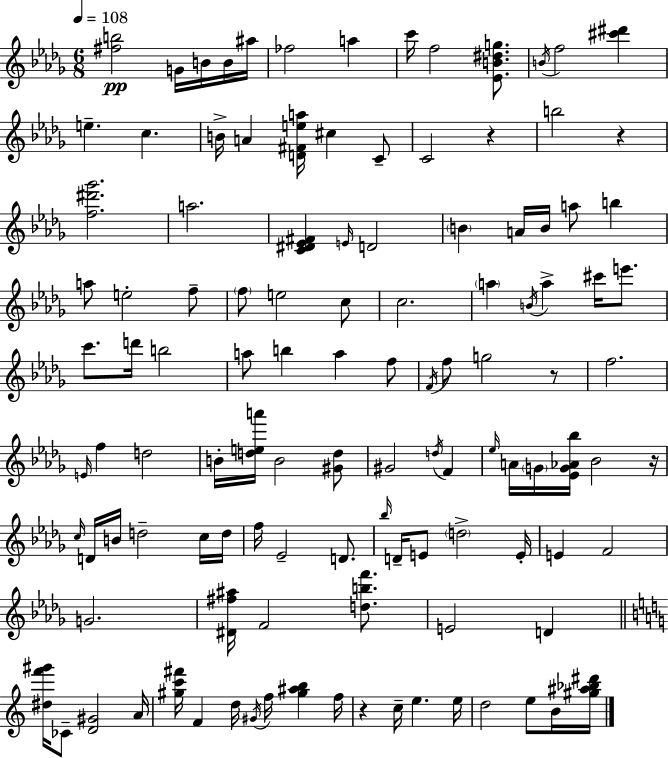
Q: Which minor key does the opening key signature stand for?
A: Bb minor